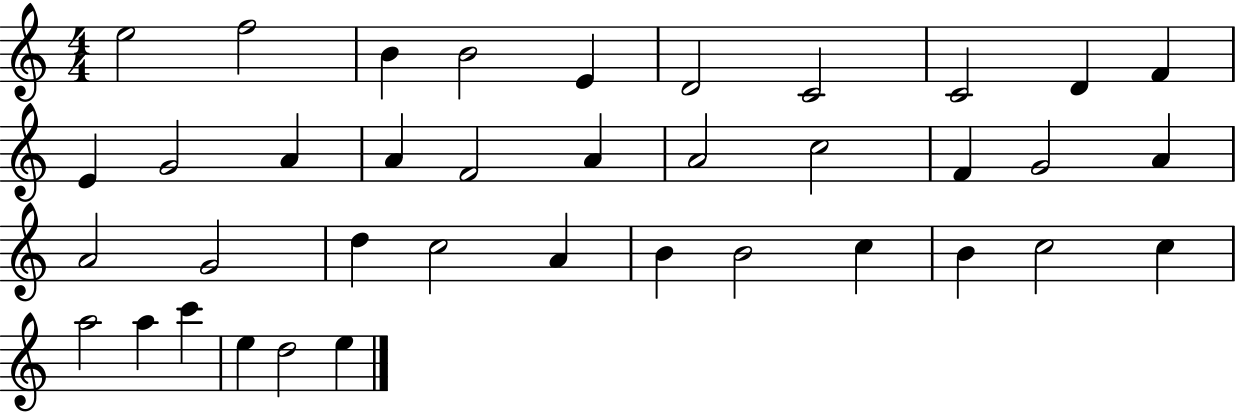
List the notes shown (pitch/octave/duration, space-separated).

E5/h F5/h B4/q B4/h E4/q D4/h C4/h C4/h D4/q F4/q E4/q G4/h A4/q A4/q F4/h A4/q A4/h C5/h F4/q G4/h A4/q A4/h G4/h D5/q C5/h A4/q B4/q B4/h C5/q B4/q C5/h C5/q A5/h A5/q C6/q E5/q D5/h E5/q